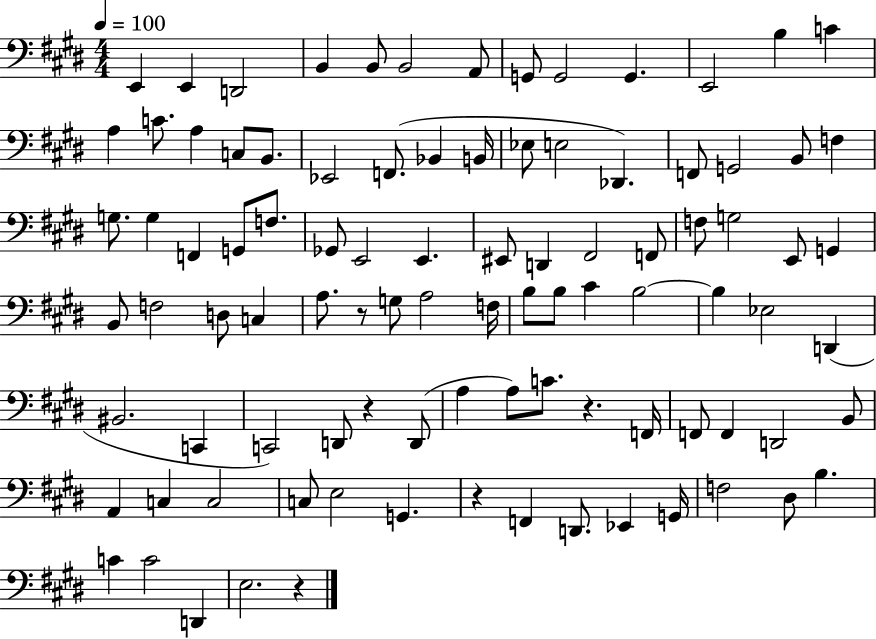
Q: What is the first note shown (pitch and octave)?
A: E2